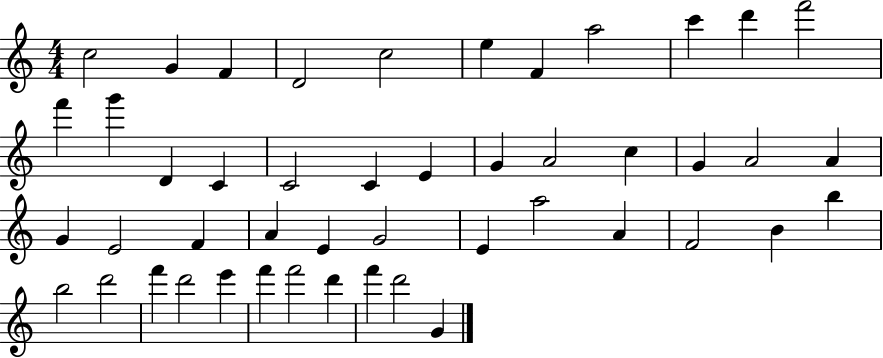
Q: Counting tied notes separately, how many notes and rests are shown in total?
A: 47